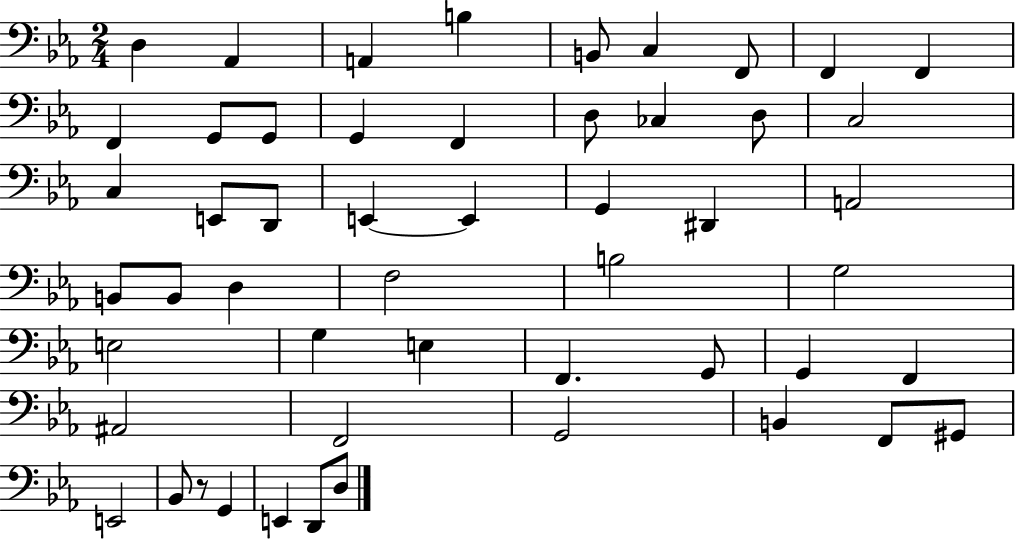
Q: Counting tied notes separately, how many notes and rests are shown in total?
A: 52